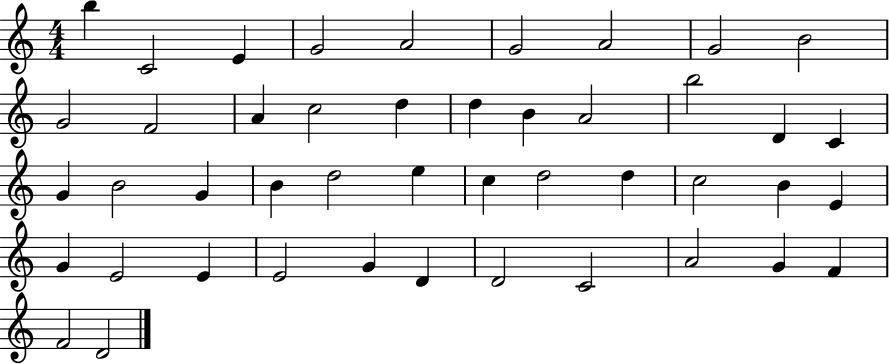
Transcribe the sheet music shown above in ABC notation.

X:1
T:
M:4/4
L:1/8
K:C
b2 C4 E2 | G4 A4 | G4 A4 | G4 B4 |
G4 F4 | A2 c4 d2 | d2 B2 A4 | b4 D2 C2 |
G2 B4 G2 | B2 d4 e2 | c2 d4 d2 | c4 B2 E2 |
G2 E4 E2 | E4 G2 D2 | D4 C4 | A4 G2 F2 |
F4 D4 |]